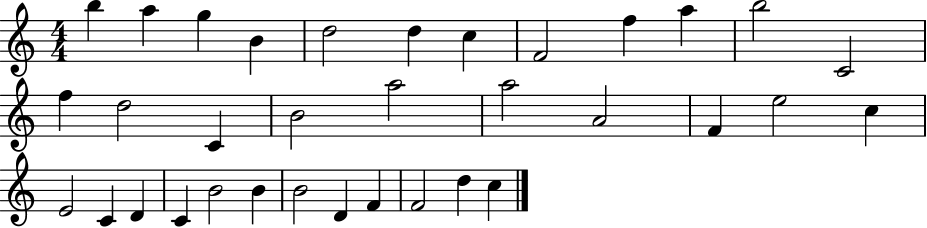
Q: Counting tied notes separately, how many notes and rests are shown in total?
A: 34